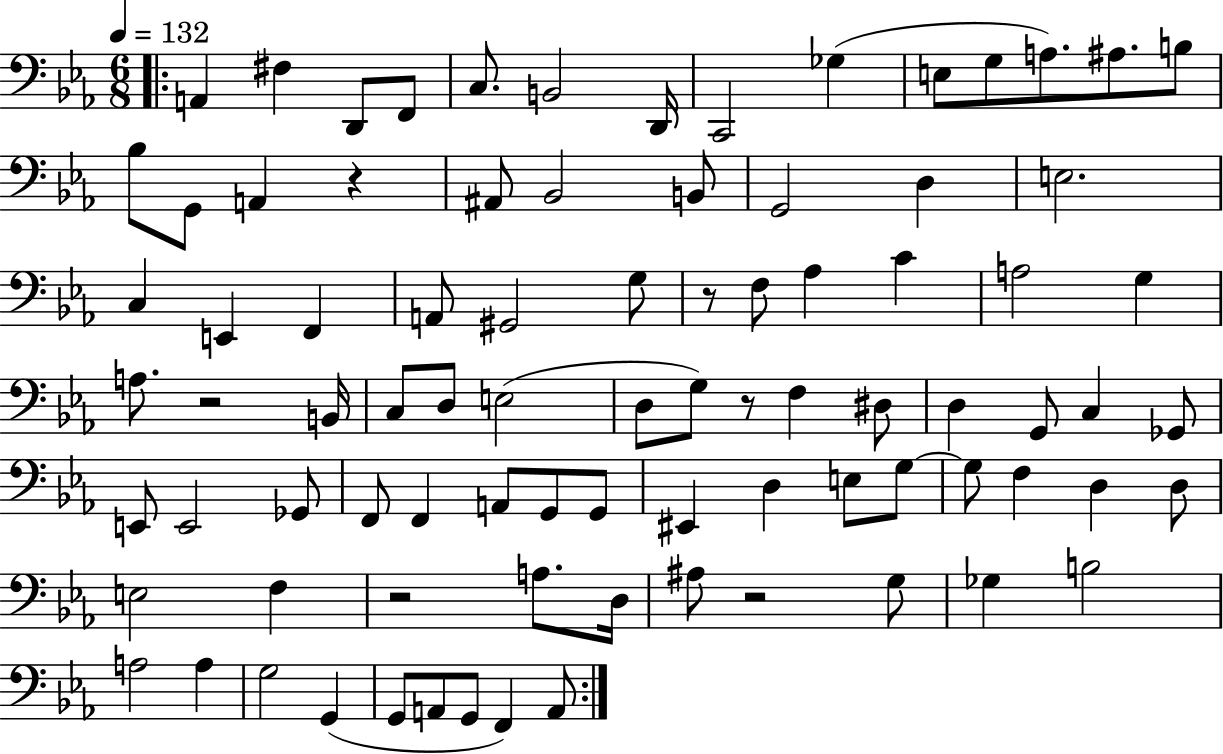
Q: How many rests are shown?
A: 6